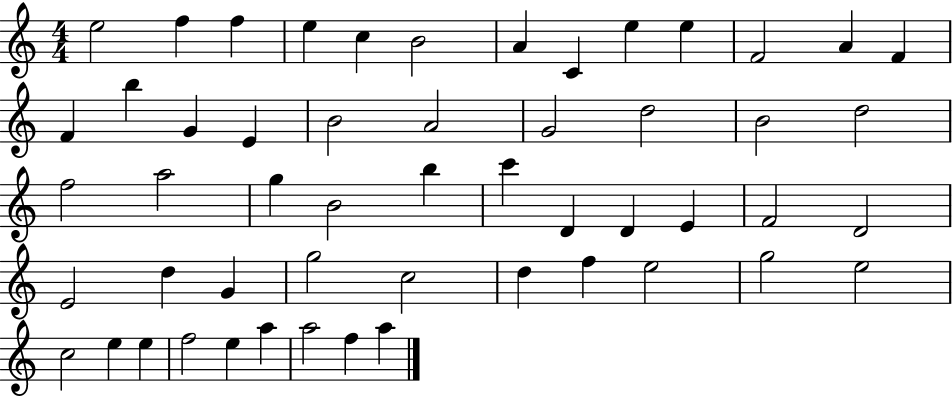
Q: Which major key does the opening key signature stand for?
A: C major